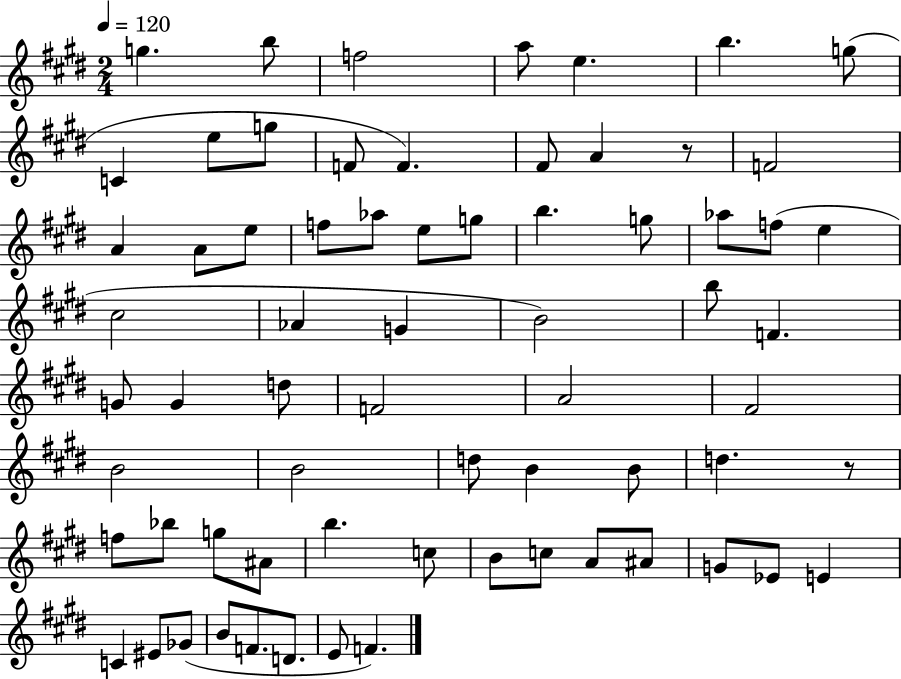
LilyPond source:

{
  \clef treble
  \numericTimeSignature
  \time 2/4
  \key e \major
  \tempo 4 = 120
  g''4. b''8 | f''2 | a''8 e''4. | b''4. g''8( | \break c'4 e''8 g''8 | f'8 f'4.) | fis'8 a'4 r8 | f'2 | \break a'4 a'8 e''8 | f''8 aes''8 e''8 g''8 | b''4. g''8 | aes''8 f''8( e''4 | \break cis''2 | aes'4 g'4 | b'2) | b''8 f'4. | \break g'8 g'4 d''8 | f'2 | a'2 | fis'2 | \break b'2 | b'2 | d''8 b'4 b'8 | d''4. r8 | \break f''8 bes''8 g''8 ais'8 | b''4. c''8 | b'8 c''8 a'8 ais'8 | g'8 ees'8 e'4 | \break c'4 eis'8 ges'8( | b'8 f'8. d'8. | e'8 f'4.) | \bar "|."
}